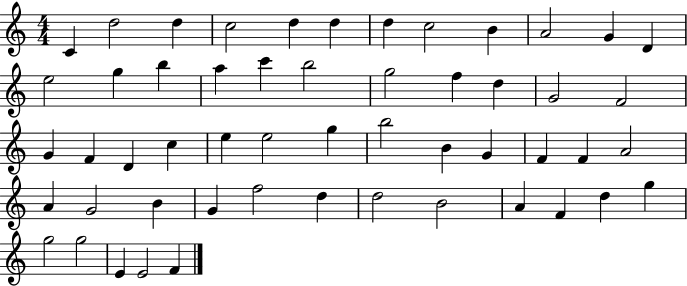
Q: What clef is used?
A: treble